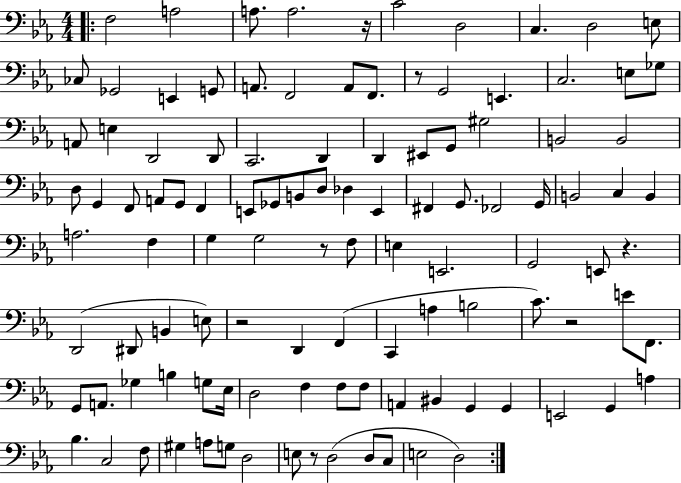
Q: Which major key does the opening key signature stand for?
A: Eb major